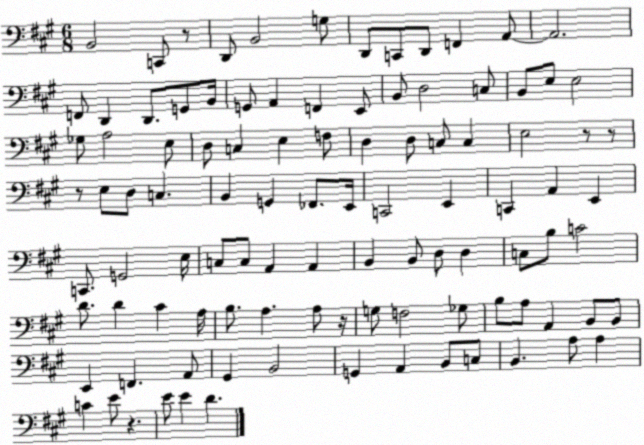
X:1
T:
M:6/8
L:1/8
K:A clef=bass
B,,4 =C,, z | D,, B,,4 =G, | D,, =C,, D,, =F,,2 A,,- | A,,6 |
=F,, D,,2 D,,3/2 =G,, B,,/2 | =G,, A,,2 =F,,2 E,, | B,, D,4 =C, | B,, E, E,4 |
_G, A,4 E, | D, =C,2 E,2 =F, | D,2 D, =C, =C,2 | E,4 z z |
z E, D, =C,3 | B,,2 =G,,2 _F,,3/2 E,,/2 | =C,,4 E,,2 | =C,,2 A,,2 E,,2 |
=C,,3/2 =G,,4 E,/2 | =C, =C, A,,2 A,,2 | B,,2 B,, D, D,2 | =C, B, =C4 |
D3/2 D2 C2 A,/2 | B,3/2 A,3 A, z/2 | =G, =F,4 _G, | B, A, A,,2 B,, B,, |
E,,2 =F,,3 A,, | G,,2 B,,4 | =G,,2 A,,2 B,, =C, | B,,3 A, A,2 |
=C2 E z3 | E E2 D3 |]